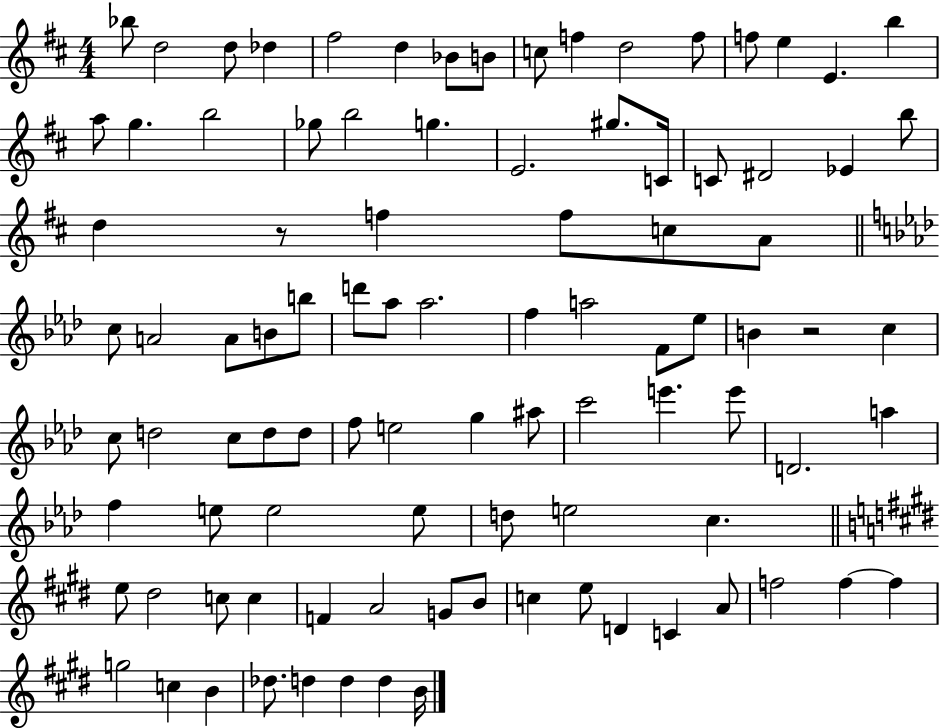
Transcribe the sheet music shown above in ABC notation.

X:1
T:
M:4/4
L:1/8
K:D
_b d4 d _d2 | f4 d2 _B =B | =c =f2 d4 =f | =f e2 E3 b2 |
a g3 b4 | _g b4 =g3 | E6 ^g3/2 =C/2 | =C ^D4 _E2 b |
d2 z =f2 =f =c A ||
K:Ab
c =A4 =A =B =b | =d' a a6 | f2 =a4 F e | =B2 z4 c2 |
c =d4 c =d =d | f =e4 g2 ^a | c'4 =e'3 =e' | =D6 =a2 |
f2 =e =e4 =e | =d =e4 c3 ||
K:E
e d4 =c =c2 | =F2 A4 =G B | =c2 e =D2 =C2 A | =f4 =f2- =f2 |
=g4 =c2 B2 | _d3/2 =d2 =d2 =d2 B/2 |]